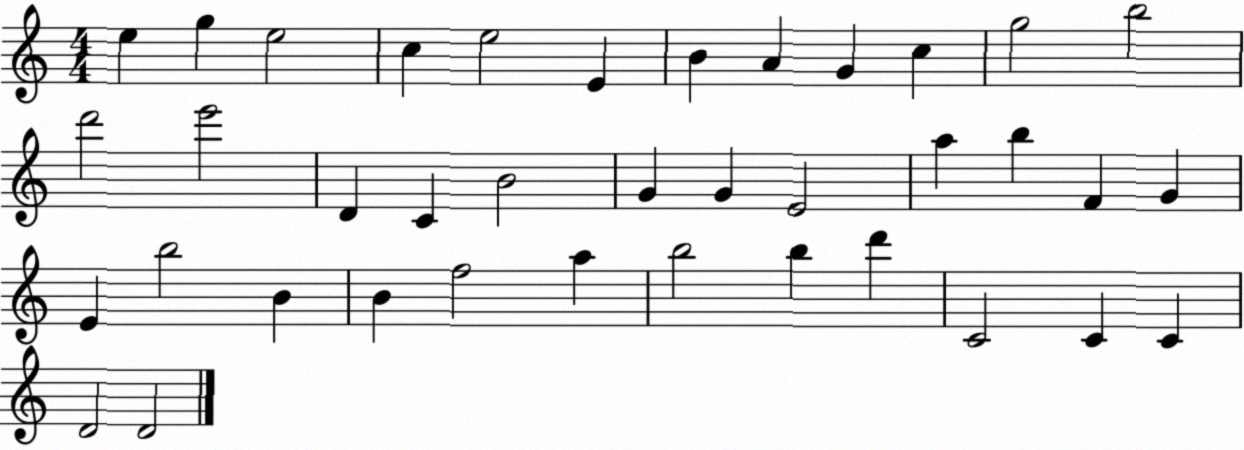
X:1
T:
M:4/4
L:1/8
K:C
e2 g2 e4 | c2 e4 E2 | B2 A2 G2 c2 | g4 b4 |
d'4 e'4 | D2 C2 B4 | G2 G2 E4 | a2 b2 F2 G2 |
E2 b4 B2 | B2 f4 a2 | b4 b2 d'2 | C4 C2 C2 |
D4 D4 |]